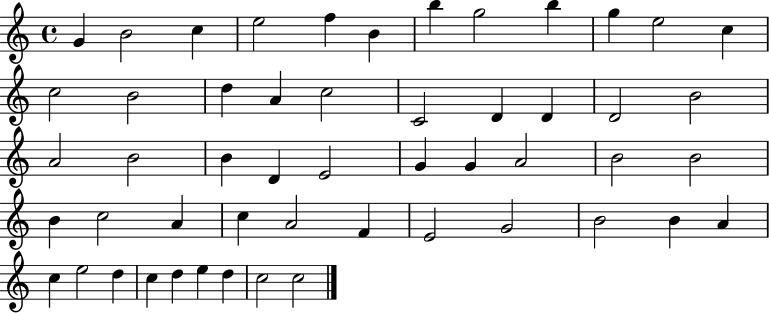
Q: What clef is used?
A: treble